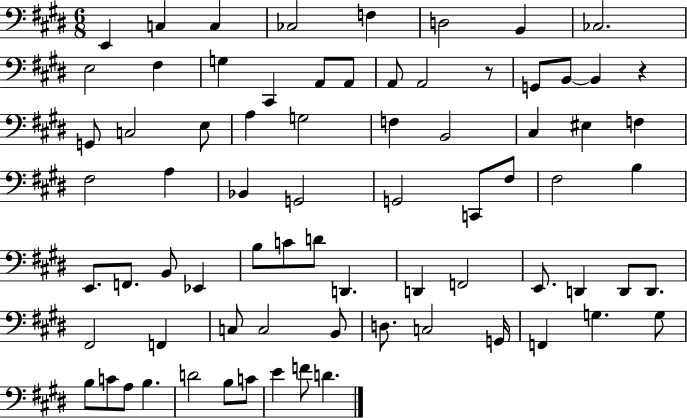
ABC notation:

X:1
T:
M:6/8
L:1/8
K:E clef=bass
E,,2 =C,2 =C,2 | _C,4 =F,2 | =D,4 B,,2 | _C,6 |
E,4 F,2 | =G,2 C,,2 A,, A,, | A,, A,,4 z | =G,, B,,- B,,2 z2 |
=G,, =C,4 E, | A,2 =G,4 | =F,2 B,,4 | C,2 ^E,2 =F,2 |
F,4 A,2 | _B,,2 =G,,4 | =G,,4 =C,, F, | F,4 B,2 |
E,,3/2 =F,,3/2 B,, _E,,2 | B, =C =D =D,,3 | =D,,2 =F,,4 | E,,3/2 =D,,2 =D,, =D,,3/2 |
F,,4 =F,,2 | =C, =C,4 B,, | =D,3/2 =C,4 =G,,/2 | =F,,2 =G,3 =G, |
B, =C A, B,3 | =D4 B, =C | E2 =F =D3 |]